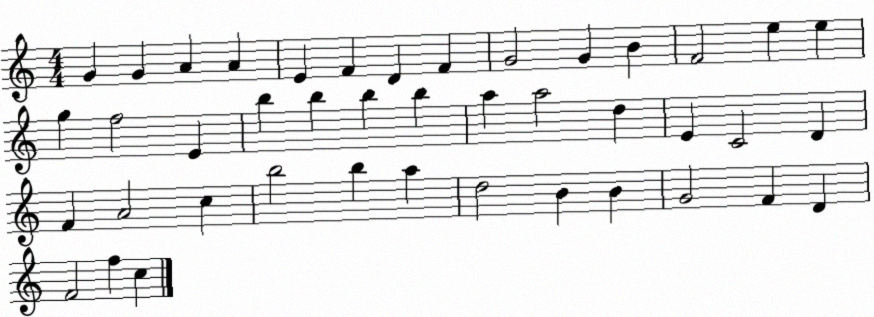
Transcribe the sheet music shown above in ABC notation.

X:1
T:
M:4/4
L:1/8
K:C
G2 G2 A2 A2 | E2 F2 D2 F2 | G4 G2 B2 | F4 e2 e2 |
g2 f4 E2 | b2 b2 b2 b2 | a2 a4 d2 | E2 C4 D2 |
F2 A4 c2 | b4 b2 a2 | d4 B2 B2 | G4 F2 D2 |
F4 f2 c2 |]